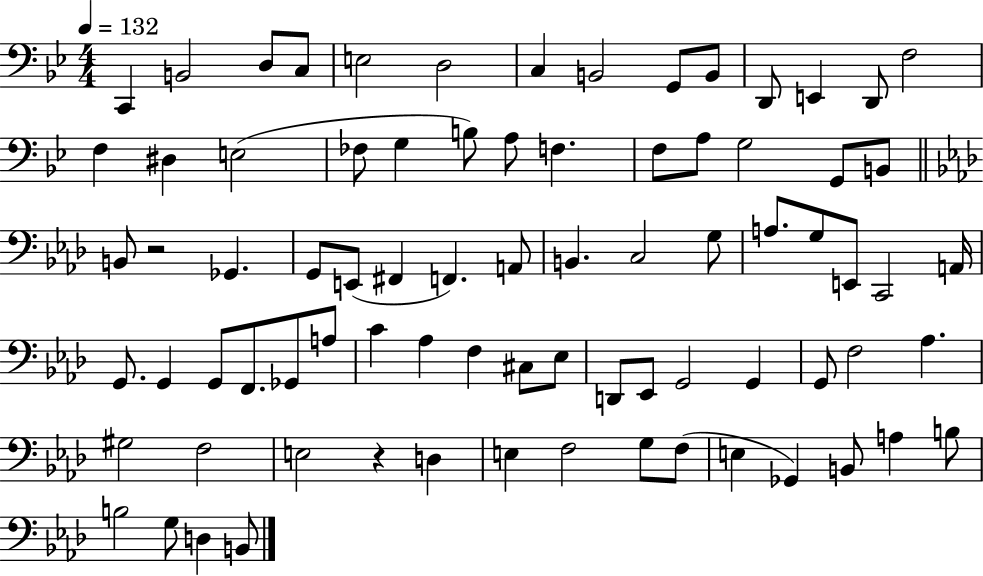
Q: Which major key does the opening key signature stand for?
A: Bb major